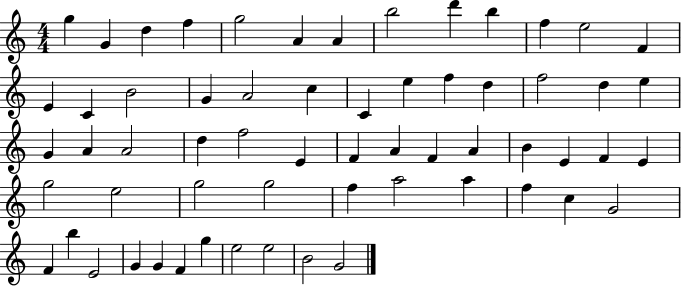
X:1
T:
M:4/4
L:1/8
K:C
g2 G2 d2 f2 | g4 A2 A2 | b4 d'2 b2 | f2 e4 F2 |
E2 C2 B4 | G2 A4 c2 | C2 e2 f2 d2 | f4 d2 e2 |
G2 A2 A4 | d2 f4 E2 | F2 A2 F2 A2 | B2 E2 F2 E2 |
g4 e4 | g4 g4 | f2 a4 a2 | f2 c2 G4 |
F2 b2 E4 | G2 G2 F2 g2 | e4 e4 | B4 G4 |]